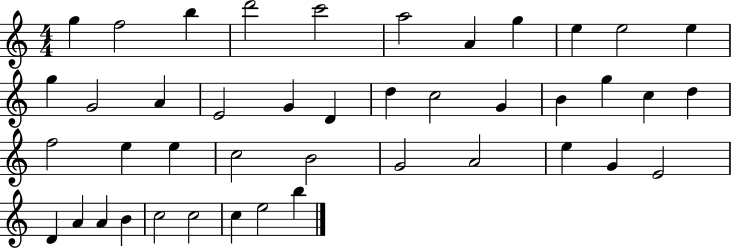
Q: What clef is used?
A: treble